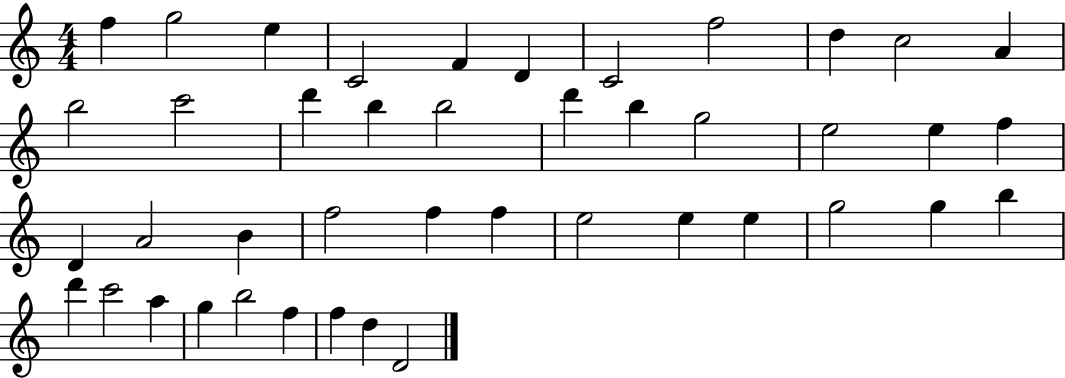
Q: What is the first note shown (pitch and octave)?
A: F5